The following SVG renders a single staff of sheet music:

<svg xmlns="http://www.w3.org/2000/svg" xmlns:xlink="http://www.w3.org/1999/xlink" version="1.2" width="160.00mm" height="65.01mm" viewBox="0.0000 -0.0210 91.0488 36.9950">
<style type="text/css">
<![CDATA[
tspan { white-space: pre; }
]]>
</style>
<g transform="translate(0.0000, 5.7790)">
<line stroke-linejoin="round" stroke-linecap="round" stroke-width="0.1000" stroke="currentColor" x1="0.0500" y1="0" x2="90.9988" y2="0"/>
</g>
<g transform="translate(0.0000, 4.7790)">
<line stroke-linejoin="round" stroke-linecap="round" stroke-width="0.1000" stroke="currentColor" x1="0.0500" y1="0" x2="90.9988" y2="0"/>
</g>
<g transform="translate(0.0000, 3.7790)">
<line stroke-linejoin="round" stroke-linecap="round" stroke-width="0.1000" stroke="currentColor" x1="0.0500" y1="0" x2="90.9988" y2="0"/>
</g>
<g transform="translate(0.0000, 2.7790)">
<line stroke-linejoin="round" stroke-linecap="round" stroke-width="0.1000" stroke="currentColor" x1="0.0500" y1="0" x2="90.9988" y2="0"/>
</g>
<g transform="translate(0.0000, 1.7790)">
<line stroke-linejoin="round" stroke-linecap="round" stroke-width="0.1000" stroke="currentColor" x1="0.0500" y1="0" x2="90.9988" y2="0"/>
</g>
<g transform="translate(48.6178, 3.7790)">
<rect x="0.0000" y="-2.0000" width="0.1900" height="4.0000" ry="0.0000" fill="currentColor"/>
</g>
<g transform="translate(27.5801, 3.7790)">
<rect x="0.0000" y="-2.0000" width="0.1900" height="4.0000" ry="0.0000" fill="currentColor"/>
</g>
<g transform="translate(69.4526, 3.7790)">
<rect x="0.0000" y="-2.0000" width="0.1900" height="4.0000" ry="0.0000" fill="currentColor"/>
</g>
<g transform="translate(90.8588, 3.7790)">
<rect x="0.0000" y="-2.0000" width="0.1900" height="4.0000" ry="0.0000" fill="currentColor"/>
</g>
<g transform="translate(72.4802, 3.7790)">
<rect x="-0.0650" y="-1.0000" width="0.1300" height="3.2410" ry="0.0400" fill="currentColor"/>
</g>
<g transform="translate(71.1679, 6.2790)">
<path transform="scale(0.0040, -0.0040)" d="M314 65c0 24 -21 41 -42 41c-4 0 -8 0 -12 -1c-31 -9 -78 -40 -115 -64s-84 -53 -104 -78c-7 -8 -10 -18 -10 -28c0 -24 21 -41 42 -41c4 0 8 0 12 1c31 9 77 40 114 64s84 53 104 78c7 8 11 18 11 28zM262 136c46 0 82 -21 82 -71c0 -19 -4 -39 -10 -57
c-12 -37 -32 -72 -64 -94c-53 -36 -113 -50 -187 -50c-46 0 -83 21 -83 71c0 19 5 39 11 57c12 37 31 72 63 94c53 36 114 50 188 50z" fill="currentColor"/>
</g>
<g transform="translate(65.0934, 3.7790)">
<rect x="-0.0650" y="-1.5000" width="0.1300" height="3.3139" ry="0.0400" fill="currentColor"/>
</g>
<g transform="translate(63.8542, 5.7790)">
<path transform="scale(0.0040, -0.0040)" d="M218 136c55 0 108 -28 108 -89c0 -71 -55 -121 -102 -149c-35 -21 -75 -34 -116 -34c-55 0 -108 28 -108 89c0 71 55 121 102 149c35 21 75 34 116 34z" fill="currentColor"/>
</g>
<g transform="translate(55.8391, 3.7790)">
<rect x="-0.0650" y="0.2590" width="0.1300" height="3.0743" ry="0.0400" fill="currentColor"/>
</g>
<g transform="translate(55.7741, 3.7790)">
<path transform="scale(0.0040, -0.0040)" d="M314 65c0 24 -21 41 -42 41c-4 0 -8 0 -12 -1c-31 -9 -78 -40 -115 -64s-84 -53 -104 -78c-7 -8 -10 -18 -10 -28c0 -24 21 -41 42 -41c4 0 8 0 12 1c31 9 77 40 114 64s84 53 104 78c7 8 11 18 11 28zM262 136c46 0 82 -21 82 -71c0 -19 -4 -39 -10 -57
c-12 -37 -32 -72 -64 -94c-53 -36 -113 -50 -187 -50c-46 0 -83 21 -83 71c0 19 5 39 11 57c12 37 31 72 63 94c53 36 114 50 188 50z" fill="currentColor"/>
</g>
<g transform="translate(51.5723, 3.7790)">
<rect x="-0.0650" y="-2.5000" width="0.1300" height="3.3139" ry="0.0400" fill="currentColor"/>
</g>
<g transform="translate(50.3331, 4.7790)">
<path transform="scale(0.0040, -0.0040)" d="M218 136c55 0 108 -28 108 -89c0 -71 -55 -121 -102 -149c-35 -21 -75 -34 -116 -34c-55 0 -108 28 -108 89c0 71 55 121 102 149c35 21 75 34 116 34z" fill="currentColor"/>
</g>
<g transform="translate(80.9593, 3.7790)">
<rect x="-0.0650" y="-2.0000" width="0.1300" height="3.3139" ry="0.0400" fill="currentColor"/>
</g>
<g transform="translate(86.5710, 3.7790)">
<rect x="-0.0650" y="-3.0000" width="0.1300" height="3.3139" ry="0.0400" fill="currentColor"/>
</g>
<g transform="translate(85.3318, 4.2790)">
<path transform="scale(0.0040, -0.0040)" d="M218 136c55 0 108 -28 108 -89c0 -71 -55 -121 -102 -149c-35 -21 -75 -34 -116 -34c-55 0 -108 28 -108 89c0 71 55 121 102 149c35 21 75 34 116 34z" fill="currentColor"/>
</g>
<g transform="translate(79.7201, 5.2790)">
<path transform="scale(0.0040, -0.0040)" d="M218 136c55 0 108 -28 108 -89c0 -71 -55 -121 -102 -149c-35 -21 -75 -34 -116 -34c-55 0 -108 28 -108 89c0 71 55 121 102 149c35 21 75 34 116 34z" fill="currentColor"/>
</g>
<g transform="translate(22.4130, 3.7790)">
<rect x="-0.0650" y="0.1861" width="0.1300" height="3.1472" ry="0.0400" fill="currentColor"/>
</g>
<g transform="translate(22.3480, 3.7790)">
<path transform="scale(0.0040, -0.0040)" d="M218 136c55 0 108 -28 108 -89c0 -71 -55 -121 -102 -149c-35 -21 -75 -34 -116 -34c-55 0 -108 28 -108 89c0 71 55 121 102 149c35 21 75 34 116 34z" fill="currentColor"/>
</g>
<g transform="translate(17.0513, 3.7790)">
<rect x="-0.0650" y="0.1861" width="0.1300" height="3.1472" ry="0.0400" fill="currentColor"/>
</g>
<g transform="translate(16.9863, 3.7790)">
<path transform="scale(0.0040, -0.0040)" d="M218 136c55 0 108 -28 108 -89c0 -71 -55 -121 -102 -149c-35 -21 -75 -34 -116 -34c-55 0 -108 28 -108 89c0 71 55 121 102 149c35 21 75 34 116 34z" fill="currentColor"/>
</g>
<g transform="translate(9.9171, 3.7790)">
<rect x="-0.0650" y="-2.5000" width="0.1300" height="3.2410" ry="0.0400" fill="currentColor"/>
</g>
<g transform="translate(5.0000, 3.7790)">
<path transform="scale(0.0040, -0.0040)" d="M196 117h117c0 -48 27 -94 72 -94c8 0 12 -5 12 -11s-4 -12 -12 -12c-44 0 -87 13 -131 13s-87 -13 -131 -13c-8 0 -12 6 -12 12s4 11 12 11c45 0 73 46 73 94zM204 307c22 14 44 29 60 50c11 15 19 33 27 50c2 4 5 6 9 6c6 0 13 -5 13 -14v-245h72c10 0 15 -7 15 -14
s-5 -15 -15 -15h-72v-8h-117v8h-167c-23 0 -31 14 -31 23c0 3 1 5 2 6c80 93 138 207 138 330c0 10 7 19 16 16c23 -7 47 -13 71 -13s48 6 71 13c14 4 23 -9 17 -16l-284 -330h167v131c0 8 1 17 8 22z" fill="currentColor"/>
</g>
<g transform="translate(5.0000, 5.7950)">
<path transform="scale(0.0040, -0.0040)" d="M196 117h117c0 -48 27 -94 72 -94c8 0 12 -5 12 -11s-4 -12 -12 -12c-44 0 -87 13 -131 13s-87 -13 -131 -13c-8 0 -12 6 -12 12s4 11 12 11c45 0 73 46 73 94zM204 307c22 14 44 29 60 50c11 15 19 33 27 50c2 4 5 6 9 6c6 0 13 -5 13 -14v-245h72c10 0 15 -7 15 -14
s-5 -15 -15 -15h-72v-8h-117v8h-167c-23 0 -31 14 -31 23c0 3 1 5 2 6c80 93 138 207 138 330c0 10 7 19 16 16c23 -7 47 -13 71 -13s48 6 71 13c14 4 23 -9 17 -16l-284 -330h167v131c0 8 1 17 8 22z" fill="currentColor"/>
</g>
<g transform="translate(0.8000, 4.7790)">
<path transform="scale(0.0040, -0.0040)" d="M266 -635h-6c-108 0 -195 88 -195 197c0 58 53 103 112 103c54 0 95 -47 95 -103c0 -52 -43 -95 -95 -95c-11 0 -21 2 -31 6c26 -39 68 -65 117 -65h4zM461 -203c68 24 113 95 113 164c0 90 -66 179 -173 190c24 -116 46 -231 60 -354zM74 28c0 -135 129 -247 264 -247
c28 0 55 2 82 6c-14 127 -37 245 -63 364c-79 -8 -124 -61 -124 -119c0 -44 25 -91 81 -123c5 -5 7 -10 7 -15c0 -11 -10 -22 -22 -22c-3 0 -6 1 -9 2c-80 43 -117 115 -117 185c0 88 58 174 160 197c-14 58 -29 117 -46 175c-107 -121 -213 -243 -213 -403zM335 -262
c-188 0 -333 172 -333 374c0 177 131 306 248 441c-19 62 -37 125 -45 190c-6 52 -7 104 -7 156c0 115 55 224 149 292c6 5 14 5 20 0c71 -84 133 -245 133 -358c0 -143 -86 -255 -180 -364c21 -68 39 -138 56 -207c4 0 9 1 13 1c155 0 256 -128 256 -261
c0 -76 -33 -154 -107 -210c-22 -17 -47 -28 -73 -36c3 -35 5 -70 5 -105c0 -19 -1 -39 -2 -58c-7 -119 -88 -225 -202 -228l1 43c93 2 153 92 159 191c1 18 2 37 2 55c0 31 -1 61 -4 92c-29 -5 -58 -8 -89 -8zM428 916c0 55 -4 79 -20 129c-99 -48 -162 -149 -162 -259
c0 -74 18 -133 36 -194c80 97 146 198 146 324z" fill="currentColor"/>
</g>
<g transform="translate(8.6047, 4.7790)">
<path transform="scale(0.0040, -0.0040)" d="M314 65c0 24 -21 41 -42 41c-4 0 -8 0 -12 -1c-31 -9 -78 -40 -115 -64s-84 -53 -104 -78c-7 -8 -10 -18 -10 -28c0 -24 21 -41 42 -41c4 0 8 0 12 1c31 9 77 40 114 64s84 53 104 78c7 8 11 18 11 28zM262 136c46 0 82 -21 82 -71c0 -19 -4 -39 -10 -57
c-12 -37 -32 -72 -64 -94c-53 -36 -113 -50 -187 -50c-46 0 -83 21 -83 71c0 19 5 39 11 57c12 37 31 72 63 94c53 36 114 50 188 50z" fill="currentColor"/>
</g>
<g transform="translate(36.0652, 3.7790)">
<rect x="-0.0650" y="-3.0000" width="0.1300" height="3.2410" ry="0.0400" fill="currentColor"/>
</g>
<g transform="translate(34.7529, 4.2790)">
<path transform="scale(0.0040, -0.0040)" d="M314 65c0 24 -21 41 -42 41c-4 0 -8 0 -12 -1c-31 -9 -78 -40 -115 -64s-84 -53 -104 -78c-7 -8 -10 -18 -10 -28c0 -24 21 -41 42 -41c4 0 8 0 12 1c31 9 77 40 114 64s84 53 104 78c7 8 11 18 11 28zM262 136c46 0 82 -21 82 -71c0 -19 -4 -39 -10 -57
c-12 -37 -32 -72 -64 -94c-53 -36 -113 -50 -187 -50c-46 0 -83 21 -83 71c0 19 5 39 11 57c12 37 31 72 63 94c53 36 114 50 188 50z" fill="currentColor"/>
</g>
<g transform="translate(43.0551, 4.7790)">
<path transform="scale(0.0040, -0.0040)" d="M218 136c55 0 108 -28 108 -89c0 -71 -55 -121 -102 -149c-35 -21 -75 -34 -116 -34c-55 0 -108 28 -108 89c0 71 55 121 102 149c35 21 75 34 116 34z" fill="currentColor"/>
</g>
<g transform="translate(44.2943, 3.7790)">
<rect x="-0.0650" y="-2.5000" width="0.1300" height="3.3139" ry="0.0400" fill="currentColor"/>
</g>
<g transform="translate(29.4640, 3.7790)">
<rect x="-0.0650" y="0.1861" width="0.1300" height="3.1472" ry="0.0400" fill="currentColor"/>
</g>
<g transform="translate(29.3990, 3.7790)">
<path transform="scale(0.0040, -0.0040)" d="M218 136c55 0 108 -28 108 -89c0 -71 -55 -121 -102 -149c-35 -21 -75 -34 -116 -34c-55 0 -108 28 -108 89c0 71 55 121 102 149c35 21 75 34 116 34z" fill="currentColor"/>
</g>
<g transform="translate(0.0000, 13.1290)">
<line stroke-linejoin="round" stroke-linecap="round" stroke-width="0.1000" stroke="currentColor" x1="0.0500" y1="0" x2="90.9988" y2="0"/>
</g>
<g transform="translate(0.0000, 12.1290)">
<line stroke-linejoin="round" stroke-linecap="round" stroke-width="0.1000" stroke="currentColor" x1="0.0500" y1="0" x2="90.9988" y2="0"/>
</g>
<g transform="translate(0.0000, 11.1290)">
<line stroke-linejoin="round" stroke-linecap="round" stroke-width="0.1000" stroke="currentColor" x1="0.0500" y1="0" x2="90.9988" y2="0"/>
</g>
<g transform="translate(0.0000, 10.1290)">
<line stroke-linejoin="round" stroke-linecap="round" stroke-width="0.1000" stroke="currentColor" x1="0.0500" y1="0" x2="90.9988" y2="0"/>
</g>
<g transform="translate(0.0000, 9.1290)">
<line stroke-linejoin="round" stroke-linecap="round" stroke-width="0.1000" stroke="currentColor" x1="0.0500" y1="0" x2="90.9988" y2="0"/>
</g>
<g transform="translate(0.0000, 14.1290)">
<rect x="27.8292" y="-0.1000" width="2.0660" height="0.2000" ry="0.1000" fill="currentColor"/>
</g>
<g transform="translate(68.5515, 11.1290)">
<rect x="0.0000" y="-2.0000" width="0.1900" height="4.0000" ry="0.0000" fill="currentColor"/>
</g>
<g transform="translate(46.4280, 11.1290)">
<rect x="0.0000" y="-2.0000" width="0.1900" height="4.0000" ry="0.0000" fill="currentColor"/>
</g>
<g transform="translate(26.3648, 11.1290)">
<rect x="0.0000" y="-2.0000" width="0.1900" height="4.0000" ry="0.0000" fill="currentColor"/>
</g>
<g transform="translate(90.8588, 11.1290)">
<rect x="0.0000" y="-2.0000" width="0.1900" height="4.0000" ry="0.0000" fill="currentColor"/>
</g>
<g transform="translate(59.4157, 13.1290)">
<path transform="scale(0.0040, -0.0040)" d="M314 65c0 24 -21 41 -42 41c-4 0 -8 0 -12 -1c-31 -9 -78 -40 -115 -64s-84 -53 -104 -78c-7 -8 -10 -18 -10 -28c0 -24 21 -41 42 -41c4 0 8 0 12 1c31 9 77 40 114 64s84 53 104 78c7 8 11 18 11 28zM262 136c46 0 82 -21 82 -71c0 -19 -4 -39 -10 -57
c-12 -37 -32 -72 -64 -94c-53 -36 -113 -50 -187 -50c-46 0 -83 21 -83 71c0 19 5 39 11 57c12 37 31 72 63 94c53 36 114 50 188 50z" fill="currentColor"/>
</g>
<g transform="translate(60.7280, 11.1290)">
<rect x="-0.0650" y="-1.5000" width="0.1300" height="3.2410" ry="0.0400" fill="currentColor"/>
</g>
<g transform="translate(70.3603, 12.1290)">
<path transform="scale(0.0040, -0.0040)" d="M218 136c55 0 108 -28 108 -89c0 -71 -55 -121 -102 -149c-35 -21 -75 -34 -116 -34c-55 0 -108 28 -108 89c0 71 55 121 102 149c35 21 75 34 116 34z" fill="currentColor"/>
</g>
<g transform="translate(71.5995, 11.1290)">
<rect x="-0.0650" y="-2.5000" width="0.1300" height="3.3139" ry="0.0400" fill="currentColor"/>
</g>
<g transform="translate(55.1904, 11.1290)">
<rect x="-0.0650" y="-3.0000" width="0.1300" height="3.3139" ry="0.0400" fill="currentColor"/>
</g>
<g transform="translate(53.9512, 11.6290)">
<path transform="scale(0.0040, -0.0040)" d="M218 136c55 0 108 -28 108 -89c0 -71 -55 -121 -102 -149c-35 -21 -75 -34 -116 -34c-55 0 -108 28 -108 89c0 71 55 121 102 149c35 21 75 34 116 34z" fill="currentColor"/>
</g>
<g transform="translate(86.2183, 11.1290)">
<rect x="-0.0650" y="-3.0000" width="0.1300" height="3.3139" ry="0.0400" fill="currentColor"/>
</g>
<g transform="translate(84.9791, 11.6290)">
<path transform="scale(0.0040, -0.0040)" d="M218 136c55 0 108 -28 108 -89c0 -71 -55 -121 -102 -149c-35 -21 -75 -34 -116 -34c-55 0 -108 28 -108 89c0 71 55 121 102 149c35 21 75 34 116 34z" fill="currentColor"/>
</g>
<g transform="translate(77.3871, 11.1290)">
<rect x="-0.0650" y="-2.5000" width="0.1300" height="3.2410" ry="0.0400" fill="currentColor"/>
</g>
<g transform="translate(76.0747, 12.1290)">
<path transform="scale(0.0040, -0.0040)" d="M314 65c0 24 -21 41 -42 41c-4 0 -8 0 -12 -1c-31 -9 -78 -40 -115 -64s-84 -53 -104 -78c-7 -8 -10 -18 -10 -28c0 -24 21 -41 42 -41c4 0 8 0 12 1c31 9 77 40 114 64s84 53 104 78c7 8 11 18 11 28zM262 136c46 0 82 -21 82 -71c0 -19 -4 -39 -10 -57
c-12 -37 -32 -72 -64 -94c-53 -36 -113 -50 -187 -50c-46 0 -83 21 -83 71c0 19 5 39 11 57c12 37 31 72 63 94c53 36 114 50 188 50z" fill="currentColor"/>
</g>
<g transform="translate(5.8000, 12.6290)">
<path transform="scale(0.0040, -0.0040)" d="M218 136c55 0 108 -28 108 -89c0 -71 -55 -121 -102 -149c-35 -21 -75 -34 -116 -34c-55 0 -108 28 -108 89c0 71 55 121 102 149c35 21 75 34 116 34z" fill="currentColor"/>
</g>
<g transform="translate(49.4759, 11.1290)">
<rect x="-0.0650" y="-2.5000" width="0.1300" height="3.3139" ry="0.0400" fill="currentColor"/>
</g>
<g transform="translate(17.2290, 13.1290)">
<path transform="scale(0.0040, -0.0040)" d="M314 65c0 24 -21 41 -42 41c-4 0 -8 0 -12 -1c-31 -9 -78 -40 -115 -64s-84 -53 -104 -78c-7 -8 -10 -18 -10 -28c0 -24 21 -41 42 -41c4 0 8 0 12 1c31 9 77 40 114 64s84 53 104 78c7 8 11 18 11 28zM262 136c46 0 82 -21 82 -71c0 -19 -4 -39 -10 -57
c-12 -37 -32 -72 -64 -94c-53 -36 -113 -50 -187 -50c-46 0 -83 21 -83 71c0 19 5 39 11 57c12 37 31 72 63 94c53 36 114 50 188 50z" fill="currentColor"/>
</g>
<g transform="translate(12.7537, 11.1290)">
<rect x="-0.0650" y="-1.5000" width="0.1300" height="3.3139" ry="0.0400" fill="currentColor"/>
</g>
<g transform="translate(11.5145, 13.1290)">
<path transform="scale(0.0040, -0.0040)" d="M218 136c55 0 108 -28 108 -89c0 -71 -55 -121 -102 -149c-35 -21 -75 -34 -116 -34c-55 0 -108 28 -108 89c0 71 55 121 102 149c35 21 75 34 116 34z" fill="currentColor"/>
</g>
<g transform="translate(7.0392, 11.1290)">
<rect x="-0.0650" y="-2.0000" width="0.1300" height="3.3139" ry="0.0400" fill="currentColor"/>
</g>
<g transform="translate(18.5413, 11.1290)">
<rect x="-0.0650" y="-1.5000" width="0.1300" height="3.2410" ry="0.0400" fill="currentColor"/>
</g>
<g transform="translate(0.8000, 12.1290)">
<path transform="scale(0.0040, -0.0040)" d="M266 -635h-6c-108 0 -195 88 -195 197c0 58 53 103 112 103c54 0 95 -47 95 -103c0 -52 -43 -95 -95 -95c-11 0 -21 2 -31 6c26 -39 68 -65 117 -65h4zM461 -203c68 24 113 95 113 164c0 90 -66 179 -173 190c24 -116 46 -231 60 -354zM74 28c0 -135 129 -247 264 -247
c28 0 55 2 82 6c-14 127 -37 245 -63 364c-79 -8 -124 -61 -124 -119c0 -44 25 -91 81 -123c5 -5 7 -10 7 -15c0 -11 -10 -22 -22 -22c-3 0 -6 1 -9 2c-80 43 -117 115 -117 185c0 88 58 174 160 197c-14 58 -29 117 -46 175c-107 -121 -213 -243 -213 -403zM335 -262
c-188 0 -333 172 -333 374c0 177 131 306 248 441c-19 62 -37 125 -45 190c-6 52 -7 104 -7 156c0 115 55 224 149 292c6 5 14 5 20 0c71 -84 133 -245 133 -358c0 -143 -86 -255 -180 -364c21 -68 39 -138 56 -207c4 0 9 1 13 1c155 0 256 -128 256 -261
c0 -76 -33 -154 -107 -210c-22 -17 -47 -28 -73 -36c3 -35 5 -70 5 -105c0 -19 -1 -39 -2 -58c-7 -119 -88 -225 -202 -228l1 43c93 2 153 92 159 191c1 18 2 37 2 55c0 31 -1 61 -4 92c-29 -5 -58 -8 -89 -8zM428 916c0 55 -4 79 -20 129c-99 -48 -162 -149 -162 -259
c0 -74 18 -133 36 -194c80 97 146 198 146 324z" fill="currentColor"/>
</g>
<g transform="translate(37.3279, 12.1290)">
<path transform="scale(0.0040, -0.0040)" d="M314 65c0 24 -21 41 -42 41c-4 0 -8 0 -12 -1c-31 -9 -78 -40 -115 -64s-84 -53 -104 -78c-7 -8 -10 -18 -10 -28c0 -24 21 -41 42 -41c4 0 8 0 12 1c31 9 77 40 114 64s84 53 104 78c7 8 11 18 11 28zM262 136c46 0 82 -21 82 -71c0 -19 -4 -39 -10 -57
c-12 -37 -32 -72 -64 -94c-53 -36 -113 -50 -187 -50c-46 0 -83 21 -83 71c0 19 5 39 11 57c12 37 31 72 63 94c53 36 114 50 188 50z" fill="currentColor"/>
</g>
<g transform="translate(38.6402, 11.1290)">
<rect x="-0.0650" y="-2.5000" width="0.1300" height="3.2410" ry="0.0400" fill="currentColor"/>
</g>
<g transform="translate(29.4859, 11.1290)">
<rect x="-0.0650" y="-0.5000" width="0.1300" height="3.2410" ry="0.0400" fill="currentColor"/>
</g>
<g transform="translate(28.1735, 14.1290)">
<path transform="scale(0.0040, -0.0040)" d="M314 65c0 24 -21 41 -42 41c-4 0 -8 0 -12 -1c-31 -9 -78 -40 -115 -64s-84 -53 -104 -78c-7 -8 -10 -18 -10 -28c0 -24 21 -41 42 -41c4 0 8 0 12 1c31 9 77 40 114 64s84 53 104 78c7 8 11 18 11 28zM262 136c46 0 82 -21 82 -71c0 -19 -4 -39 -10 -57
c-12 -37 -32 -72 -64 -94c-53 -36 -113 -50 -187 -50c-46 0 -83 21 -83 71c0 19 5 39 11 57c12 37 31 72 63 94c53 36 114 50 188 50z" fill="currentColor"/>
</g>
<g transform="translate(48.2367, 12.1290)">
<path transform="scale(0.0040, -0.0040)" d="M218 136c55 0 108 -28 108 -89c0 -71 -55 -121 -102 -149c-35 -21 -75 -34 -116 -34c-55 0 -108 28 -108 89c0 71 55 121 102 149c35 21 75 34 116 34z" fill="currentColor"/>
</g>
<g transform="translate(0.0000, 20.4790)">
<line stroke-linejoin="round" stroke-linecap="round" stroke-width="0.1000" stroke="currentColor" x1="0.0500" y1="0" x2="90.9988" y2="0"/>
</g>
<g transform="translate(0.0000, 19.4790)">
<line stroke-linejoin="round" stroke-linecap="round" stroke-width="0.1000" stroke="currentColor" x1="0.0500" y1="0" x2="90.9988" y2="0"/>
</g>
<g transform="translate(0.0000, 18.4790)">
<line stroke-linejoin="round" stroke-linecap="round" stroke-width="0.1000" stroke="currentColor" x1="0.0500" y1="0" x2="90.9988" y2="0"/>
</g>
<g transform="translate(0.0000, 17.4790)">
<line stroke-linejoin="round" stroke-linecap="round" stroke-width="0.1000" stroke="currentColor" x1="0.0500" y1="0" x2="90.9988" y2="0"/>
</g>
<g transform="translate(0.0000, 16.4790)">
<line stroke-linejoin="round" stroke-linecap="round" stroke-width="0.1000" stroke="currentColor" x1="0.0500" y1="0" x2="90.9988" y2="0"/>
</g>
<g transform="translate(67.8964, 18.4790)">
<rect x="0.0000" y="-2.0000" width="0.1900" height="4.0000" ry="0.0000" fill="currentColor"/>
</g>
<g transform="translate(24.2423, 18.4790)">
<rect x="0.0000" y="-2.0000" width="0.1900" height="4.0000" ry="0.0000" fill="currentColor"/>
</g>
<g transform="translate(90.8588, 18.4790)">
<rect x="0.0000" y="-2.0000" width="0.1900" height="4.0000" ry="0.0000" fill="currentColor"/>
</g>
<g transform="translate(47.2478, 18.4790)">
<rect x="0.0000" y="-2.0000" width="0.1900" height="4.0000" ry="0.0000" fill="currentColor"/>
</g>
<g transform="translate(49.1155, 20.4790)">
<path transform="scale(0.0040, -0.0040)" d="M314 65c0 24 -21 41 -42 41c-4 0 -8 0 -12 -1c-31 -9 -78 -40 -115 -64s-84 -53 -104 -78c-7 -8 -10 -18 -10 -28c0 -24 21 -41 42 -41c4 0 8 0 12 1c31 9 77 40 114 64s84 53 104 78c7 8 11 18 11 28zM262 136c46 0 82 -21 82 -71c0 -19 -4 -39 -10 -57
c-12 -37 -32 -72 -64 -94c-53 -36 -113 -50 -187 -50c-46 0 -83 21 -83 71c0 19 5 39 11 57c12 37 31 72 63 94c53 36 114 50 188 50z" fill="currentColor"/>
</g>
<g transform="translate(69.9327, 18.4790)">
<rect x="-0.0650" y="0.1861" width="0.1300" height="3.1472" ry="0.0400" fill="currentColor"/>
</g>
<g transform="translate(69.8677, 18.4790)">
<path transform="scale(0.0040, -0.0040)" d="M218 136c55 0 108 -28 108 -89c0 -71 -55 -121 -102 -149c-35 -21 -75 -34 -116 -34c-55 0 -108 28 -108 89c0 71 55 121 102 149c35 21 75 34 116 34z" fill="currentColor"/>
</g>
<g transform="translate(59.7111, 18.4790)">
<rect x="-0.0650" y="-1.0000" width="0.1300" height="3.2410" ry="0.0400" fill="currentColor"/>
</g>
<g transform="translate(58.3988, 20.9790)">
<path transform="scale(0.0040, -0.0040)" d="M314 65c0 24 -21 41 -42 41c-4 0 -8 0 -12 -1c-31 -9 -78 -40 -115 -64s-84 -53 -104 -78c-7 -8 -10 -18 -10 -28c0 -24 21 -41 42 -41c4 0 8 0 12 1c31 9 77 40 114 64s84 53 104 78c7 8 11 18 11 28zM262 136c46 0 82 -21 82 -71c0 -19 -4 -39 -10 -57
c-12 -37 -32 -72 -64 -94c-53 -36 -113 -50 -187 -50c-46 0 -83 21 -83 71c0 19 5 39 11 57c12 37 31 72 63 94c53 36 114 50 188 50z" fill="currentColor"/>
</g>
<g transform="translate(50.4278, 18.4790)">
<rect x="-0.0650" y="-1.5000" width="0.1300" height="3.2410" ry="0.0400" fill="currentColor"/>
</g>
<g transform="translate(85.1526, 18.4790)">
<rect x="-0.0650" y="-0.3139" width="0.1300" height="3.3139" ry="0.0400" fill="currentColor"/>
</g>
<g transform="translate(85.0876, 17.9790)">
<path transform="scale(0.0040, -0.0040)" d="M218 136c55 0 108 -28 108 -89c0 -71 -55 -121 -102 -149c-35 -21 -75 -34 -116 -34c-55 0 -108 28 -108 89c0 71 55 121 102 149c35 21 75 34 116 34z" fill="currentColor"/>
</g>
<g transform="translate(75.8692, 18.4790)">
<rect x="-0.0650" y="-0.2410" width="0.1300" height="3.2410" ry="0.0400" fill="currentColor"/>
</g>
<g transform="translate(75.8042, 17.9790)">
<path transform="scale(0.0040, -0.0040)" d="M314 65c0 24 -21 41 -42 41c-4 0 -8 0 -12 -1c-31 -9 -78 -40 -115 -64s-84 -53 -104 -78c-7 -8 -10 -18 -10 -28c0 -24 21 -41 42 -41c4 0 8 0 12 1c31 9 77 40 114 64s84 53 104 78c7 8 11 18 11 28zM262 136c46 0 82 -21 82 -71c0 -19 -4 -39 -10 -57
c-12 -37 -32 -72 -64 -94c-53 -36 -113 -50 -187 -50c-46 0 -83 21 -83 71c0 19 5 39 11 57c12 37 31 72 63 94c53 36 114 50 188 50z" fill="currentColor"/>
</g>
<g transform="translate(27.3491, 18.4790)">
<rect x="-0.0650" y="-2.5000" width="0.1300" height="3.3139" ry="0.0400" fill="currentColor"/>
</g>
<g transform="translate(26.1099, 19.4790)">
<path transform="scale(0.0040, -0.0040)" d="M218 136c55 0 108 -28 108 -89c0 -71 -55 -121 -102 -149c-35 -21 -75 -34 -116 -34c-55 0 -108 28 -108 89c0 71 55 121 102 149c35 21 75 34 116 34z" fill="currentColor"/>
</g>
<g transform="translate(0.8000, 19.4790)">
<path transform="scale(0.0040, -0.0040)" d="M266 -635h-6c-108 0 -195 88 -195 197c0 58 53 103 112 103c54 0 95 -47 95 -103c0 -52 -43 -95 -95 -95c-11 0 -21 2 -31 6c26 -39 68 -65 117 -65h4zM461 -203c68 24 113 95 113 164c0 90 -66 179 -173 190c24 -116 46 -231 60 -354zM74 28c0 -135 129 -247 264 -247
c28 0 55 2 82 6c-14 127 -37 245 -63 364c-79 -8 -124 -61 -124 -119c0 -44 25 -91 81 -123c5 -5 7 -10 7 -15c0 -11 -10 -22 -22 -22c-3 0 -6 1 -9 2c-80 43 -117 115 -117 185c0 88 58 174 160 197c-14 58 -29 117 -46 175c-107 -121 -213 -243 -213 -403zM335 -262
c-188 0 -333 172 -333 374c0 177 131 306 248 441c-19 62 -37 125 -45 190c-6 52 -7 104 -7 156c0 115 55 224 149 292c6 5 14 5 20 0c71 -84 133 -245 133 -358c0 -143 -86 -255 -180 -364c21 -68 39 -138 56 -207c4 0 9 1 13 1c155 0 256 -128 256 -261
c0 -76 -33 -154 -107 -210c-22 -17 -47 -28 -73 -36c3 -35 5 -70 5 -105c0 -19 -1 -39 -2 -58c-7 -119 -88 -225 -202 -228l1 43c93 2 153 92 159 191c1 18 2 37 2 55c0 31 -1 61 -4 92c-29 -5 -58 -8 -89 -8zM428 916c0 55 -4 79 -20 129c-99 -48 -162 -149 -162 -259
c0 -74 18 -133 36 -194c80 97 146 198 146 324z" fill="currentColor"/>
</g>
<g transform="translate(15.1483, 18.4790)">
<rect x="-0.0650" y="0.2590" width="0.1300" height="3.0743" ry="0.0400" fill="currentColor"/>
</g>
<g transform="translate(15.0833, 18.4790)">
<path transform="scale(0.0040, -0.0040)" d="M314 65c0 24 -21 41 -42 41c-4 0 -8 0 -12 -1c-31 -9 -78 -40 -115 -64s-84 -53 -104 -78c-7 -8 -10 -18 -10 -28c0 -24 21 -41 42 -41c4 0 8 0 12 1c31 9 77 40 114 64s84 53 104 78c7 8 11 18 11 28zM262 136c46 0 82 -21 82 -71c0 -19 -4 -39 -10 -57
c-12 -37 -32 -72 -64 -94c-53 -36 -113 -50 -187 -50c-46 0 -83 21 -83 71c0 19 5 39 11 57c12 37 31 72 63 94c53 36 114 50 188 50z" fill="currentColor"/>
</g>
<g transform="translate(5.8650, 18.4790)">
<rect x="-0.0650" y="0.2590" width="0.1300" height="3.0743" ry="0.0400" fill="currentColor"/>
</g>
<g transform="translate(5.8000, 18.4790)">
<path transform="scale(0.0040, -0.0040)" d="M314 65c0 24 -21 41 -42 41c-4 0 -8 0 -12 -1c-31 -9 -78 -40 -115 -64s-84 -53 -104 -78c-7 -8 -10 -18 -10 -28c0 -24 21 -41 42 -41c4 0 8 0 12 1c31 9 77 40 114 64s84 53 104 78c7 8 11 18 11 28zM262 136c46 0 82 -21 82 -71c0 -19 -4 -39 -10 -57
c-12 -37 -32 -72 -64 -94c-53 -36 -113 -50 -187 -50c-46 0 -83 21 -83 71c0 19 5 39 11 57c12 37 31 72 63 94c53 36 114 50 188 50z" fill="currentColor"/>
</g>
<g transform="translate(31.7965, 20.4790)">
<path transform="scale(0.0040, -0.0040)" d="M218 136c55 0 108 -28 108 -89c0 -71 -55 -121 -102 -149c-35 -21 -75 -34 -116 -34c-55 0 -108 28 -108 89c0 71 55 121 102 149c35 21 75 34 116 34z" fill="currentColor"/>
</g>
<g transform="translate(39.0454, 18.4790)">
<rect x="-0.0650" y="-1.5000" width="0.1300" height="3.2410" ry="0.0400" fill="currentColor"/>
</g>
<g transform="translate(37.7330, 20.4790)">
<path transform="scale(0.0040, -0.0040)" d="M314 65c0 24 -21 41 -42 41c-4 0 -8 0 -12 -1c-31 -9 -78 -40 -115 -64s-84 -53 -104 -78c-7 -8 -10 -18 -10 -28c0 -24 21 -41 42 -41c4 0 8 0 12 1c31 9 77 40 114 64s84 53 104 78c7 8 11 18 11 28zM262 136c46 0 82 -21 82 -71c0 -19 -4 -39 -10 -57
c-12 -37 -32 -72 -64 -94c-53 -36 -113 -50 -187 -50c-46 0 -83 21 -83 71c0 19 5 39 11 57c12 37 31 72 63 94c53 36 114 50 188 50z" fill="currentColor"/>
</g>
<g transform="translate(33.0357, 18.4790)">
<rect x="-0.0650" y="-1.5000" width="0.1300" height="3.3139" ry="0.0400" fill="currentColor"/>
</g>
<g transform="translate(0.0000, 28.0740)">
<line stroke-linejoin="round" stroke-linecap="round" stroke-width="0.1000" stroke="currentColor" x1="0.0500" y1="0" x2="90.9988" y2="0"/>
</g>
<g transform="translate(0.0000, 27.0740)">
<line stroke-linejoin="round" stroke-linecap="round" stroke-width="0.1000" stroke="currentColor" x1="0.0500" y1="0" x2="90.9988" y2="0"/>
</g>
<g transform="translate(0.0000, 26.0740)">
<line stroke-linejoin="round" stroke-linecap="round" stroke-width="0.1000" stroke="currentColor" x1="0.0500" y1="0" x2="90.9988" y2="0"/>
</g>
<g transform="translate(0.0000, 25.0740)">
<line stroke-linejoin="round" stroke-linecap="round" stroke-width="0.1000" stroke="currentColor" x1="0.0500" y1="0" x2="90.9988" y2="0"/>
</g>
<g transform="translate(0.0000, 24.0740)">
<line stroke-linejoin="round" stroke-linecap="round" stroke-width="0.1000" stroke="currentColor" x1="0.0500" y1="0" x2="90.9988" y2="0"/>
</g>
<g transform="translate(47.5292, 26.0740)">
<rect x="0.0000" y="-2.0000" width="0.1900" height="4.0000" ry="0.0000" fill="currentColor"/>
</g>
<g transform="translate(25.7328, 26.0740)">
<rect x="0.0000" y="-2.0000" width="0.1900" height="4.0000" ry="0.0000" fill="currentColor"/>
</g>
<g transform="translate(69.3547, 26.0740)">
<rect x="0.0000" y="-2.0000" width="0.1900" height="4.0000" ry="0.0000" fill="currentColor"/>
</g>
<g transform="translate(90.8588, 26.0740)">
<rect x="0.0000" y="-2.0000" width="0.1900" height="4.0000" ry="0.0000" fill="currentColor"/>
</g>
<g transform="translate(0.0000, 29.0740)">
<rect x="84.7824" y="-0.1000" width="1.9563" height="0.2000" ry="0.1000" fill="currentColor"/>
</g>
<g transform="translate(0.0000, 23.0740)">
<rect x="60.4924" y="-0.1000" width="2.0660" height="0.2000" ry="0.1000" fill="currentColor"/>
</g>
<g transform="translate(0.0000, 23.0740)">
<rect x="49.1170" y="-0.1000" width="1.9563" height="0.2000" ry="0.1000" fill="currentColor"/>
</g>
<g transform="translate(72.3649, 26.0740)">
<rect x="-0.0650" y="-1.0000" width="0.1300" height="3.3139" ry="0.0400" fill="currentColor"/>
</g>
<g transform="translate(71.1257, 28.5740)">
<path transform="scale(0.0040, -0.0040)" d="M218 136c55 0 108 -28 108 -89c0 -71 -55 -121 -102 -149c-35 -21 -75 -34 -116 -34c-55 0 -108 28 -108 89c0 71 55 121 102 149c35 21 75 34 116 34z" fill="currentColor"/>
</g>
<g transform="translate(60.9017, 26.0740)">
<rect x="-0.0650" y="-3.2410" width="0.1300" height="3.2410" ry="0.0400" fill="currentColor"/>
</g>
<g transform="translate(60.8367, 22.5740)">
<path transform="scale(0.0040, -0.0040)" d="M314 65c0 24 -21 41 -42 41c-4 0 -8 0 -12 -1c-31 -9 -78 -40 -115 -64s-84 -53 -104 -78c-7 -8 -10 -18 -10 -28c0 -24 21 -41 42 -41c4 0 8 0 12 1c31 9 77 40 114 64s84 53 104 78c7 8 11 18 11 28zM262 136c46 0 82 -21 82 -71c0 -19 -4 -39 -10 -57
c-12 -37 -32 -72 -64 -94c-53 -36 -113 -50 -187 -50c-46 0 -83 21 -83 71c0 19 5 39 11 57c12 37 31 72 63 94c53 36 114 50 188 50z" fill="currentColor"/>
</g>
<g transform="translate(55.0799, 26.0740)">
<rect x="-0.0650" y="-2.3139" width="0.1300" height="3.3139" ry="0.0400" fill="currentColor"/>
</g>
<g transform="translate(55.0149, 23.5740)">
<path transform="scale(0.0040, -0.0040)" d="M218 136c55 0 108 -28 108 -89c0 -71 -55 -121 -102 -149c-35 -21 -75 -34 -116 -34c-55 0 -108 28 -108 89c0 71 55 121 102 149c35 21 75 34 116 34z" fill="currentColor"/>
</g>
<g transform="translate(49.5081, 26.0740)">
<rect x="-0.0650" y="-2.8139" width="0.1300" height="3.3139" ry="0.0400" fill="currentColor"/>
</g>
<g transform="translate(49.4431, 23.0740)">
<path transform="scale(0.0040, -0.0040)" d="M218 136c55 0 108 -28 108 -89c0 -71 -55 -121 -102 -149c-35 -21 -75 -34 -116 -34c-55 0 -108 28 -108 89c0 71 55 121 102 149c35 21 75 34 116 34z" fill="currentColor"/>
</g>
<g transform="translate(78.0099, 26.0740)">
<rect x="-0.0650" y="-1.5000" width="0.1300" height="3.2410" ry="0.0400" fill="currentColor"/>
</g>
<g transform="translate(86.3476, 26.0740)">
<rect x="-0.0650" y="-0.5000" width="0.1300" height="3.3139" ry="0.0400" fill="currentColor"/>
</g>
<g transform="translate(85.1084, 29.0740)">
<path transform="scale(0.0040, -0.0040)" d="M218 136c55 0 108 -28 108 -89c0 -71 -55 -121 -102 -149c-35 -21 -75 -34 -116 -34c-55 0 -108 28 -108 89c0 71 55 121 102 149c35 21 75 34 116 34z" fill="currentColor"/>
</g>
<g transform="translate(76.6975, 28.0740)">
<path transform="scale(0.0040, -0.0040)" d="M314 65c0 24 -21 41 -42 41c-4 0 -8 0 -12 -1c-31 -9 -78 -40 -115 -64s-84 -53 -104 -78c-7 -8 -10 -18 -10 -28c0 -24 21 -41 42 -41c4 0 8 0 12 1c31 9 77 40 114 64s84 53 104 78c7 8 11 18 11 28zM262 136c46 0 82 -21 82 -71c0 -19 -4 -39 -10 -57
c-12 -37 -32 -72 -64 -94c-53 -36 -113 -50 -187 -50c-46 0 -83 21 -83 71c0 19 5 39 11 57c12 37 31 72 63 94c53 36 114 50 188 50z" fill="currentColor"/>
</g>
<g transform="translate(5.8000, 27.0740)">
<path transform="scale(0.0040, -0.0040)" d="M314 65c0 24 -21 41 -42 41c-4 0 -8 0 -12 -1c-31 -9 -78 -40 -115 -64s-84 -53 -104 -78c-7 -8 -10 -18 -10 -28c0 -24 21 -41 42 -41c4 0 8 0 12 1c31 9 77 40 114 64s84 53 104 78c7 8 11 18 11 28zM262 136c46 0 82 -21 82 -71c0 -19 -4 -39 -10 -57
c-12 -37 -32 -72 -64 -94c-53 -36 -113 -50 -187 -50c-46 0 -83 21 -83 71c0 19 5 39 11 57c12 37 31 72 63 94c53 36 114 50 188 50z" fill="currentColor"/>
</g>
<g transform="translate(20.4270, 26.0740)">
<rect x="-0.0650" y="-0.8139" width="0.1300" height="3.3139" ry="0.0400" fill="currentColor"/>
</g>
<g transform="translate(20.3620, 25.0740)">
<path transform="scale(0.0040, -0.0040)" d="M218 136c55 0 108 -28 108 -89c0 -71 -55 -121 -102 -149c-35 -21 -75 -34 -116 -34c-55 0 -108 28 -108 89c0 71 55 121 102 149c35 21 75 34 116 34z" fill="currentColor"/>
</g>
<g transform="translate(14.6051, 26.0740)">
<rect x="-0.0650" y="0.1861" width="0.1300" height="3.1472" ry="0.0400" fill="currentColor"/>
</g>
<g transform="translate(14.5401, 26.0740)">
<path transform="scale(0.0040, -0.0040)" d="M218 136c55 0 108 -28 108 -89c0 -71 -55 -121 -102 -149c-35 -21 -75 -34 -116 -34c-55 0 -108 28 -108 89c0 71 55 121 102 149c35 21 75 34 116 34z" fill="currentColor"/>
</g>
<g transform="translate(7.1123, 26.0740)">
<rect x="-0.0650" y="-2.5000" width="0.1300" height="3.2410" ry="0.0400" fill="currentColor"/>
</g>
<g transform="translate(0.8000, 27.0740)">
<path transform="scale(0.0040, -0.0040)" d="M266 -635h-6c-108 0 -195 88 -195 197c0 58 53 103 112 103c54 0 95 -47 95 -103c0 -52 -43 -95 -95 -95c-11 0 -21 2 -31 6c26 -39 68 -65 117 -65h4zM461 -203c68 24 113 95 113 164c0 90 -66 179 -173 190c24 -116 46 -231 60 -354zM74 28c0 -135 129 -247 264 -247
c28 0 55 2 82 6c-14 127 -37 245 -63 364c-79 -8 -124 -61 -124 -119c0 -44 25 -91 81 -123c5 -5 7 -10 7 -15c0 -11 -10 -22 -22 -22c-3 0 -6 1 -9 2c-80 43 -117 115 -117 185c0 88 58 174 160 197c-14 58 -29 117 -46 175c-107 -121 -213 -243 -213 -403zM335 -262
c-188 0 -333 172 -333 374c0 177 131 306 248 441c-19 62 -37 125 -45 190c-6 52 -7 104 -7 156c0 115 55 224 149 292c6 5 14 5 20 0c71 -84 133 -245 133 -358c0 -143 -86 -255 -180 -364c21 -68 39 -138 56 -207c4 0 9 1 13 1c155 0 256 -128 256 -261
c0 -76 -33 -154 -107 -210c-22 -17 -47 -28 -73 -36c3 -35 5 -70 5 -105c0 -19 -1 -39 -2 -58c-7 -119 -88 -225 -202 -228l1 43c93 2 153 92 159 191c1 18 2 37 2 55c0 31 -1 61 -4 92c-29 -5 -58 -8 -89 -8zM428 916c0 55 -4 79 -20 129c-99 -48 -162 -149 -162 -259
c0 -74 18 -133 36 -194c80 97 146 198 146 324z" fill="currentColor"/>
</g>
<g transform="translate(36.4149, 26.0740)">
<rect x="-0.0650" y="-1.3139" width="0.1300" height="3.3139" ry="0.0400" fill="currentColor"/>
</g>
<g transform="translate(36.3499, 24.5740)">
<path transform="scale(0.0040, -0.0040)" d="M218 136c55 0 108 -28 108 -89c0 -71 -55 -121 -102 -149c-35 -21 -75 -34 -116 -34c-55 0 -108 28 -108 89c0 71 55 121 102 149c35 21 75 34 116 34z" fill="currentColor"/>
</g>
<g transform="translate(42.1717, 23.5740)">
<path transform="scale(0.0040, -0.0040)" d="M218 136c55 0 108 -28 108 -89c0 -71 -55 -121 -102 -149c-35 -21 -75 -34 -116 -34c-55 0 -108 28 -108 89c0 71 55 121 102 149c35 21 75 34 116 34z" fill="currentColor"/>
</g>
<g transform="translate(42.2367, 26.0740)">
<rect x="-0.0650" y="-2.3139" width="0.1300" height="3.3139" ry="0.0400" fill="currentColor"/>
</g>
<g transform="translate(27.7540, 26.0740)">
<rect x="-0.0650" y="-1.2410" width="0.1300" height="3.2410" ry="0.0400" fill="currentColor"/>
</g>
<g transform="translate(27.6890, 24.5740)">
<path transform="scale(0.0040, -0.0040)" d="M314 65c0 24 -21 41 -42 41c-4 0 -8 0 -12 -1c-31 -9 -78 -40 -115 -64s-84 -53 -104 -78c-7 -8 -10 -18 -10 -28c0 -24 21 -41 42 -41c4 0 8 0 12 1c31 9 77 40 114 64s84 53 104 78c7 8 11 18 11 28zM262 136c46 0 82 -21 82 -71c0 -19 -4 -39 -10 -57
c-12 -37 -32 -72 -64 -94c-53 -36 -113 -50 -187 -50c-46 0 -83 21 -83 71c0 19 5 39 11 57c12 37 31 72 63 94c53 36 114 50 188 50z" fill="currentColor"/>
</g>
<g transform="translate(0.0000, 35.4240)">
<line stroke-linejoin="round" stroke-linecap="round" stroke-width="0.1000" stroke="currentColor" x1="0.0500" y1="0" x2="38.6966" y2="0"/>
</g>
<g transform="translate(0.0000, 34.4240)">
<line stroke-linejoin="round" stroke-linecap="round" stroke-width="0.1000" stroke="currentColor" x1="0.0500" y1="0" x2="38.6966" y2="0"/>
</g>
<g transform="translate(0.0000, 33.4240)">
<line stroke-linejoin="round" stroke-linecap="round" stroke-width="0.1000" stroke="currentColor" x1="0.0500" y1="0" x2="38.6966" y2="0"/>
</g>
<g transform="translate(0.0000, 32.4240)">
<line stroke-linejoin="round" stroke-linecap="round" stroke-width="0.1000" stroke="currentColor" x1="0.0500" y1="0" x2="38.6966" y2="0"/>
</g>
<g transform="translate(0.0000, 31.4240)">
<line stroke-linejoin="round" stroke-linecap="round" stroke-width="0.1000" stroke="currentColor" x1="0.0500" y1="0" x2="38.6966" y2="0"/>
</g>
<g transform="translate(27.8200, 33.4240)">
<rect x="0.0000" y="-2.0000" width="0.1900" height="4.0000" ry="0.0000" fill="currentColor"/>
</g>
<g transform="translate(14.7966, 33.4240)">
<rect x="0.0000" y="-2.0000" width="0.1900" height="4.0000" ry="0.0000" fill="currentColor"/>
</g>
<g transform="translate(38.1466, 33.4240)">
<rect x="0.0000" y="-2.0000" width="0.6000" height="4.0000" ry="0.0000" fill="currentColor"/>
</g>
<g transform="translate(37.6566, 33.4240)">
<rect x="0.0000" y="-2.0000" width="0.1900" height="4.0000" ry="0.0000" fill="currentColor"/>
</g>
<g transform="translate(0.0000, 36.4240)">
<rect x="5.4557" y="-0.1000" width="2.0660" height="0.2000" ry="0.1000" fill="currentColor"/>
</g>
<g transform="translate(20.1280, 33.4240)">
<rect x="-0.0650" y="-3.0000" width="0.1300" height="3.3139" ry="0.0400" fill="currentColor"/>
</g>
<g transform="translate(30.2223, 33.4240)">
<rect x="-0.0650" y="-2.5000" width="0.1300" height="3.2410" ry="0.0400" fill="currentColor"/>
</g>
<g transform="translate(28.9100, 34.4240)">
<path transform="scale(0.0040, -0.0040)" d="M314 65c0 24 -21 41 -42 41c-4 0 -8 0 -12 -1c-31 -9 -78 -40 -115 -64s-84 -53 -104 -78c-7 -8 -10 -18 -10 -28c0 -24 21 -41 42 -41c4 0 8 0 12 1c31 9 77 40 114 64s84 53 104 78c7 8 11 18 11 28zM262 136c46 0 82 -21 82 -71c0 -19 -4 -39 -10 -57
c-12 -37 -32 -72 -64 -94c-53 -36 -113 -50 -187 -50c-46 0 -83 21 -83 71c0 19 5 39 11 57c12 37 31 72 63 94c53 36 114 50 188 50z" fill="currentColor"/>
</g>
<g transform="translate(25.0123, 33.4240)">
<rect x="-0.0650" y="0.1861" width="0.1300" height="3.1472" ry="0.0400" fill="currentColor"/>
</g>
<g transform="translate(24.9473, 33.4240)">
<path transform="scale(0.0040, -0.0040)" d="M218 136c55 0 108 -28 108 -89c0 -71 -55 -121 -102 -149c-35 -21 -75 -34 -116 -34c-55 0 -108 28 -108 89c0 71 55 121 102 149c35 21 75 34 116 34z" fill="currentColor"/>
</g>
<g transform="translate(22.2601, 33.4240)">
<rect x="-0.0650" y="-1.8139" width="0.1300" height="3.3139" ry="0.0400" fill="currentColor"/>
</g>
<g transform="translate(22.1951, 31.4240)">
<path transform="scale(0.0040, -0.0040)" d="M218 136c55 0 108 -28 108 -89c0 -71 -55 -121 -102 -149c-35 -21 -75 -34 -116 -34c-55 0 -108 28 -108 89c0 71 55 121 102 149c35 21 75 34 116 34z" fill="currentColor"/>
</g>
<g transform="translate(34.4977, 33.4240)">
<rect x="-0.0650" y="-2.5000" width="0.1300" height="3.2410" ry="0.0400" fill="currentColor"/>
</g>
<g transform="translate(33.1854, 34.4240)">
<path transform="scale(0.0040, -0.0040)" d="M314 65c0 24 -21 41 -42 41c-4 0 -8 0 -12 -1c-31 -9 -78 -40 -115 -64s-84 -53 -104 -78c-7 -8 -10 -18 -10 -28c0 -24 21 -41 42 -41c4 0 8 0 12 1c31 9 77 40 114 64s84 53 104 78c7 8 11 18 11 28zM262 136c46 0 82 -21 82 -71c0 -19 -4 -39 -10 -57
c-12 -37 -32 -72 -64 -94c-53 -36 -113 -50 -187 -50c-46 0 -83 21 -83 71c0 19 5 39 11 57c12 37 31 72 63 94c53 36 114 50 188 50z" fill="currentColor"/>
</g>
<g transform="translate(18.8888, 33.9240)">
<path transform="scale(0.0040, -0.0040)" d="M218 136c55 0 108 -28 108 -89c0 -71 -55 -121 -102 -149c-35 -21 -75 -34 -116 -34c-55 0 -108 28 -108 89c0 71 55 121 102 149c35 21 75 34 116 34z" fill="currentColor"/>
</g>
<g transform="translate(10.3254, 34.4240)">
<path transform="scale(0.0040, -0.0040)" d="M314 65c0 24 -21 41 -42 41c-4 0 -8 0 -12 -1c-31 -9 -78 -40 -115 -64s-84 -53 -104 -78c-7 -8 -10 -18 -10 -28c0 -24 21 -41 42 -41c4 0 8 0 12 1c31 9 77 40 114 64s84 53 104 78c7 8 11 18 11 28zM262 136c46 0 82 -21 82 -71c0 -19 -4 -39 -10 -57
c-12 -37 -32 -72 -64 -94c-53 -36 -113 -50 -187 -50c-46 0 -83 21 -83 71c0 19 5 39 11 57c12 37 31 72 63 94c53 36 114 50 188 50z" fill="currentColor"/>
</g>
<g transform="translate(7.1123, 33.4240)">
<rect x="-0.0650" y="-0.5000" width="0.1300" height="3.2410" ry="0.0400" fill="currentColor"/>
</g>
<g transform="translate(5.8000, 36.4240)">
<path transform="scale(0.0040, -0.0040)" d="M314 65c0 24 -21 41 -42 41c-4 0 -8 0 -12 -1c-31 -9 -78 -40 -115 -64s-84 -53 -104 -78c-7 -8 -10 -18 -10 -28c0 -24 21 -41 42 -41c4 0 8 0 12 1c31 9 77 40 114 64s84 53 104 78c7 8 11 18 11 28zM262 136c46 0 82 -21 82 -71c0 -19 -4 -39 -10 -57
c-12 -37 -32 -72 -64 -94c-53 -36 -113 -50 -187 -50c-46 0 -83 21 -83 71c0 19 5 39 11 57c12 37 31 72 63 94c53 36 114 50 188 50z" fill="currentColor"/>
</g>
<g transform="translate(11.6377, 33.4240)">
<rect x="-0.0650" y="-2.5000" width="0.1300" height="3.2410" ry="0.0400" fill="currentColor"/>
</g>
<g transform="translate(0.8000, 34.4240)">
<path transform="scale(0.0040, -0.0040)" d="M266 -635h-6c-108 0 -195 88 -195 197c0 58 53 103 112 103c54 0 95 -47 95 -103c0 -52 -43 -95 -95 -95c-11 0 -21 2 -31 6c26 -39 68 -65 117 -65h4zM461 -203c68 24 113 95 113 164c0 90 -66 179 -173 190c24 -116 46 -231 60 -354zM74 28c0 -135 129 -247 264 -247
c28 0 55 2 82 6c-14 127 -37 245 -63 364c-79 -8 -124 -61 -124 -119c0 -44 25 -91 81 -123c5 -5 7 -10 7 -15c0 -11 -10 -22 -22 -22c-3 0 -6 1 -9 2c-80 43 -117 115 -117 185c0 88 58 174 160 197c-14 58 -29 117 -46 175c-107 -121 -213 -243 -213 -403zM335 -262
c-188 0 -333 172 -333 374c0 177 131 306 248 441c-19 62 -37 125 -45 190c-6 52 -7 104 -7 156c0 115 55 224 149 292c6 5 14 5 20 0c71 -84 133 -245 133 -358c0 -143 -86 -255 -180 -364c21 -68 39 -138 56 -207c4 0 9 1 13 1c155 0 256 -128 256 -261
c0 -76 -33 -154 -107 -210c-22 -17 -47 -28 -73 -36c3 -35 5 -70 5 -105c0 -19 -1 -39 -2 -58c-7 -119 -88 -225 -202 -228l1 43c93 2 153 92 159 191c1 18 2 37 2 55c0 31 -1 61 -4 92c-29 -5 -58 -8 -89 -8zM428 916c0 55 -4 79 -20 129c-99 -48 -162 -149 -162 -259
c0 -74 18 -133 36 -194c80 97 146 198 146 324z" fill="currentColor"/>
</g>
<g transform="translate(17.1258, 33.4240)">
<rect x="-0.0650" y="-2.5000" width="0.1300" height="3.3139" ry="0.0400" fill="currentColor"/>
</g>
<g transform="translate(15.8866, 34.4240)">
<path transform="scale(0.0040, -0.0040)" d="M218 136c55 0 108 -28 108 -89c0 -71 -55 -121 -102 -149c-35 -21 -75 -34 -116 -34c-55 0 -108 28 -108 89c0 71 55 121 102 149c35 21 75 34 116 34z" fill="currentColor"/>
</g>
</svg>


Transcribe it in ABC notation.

X:1
T:
M:4/4
L:1/8
K:C
G4 B2 B2 | B2 A4 G2 | G2 B4 E2 | D4 F2 A2 |
F2 E2 E4 | C4 G4 | G2 A2 E4 | G2 G4 A2 |
B4 B4 | G2 E2 E4 | E4 D4 | B2 c4 c2 |
G4 B2 d2 | e4 e2 g2 | a2 g2 b4 | D2 E4 C2 |
C4 G4 | G2 A2 f2 B2 | G4 G4 |]